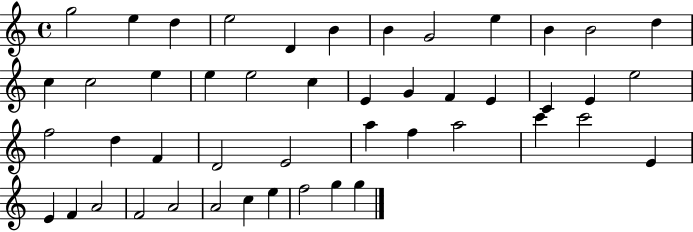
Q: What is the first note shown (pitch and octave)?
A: G5